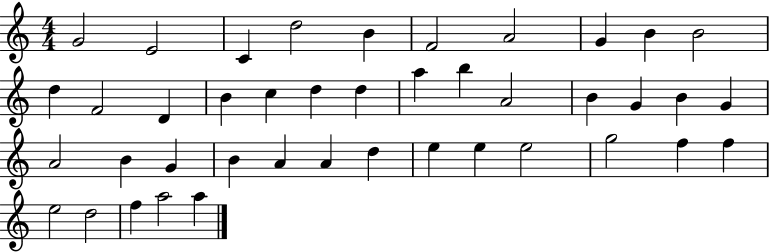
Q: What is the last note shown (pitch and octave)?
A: A5